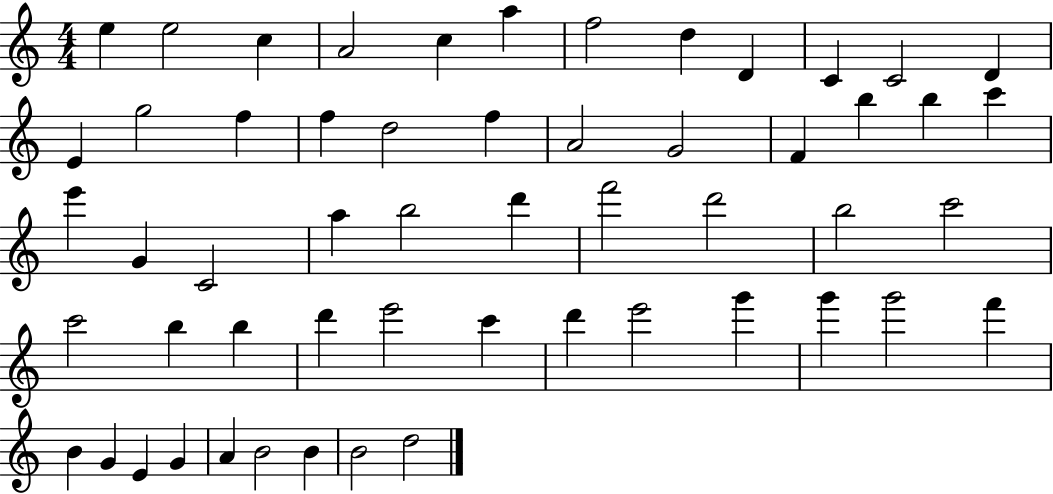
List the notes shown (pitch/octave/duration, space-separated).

E5/q E5/h C5/q A4/h C5/q A5/q F5/h D5/q D4/q C4/q C4/h D4/q E4/q G5/h F5/q F5/q D5/h F5/q A4/h G4/h F4/q B5/q B5/q C6/q E6/q G4/q C4/h A5/q B5/h D6/q F6/h D6/h B5/h C6/h C6/h B5/q B5/q D6/q E6/h C6/q D6/q E6/h G6/q G6/q G6/h F6/q B4/q G4/q E4/q G4/q A4/q B4/h B4/q B4/h D5/h